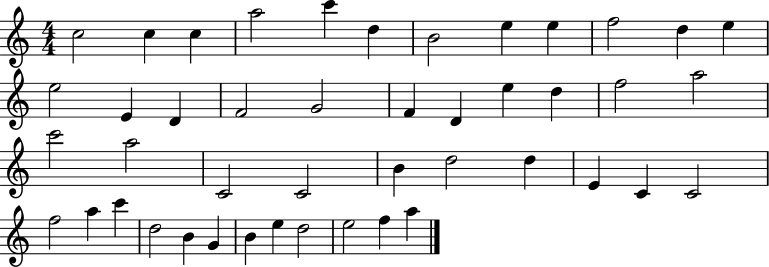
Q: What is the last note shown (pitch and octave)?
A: A5